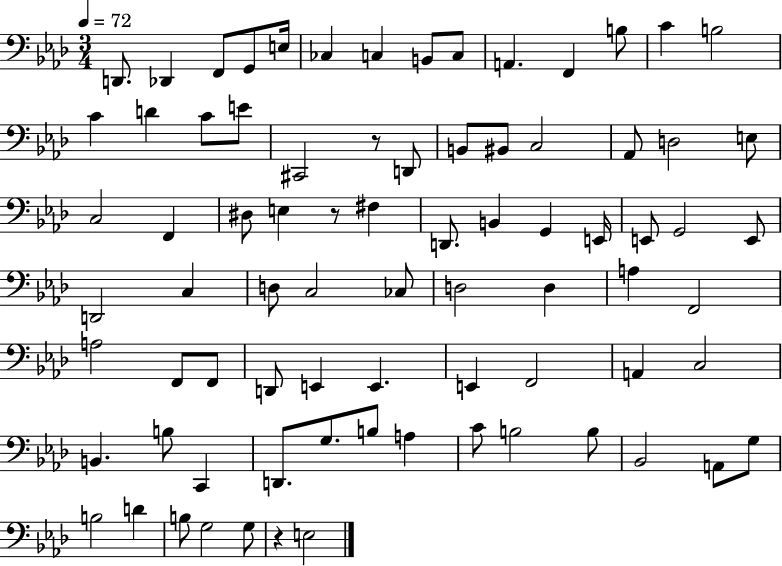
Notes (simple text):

D2/e. Db2/q F2/e G2/e E3/s Cb3/q C3/q B2/e C3/e A2/q. F2/q B3/e C4/q B3/h C4/q D4/q C4/e E4/e C#2/h R/e D2/e B2/e B#2/e C3/h Ab2/e D3/h E3/e C3/h F2/q D#3/e E3/q R/e F#3/q D2/e. B2/q G2/q E2/s E2/e G2/h E2/e D2/h C3/q D3/e C3/h Cb3/e D3/h D3/q A3/q F2/h A3/h F2/e F2/e D2/e E2/q E2/q. E2/q F2/h A2/q C3/h B2/q. B3/e C2/q D2/e. G3/e. B3/e A3/q C4/e B3/h B3/e Bb2/h A2/e G3/e B3/h D4/q B3/e G3/h G3/e R/q E3/h